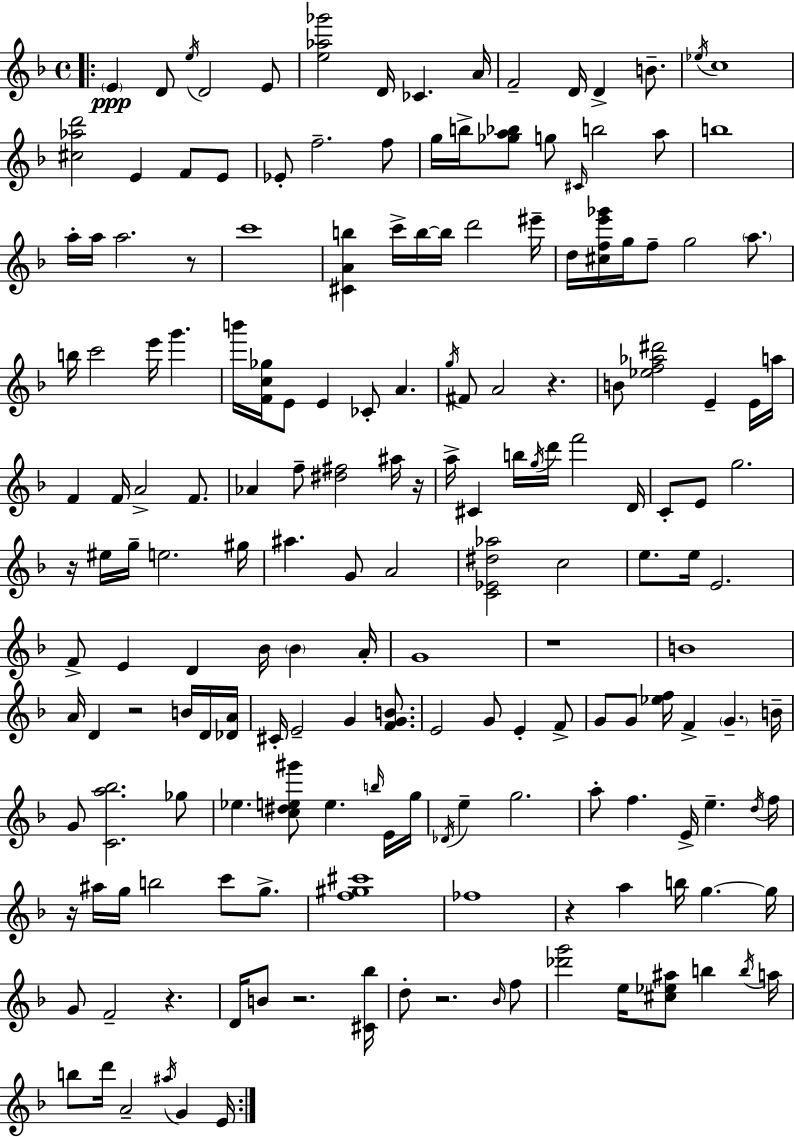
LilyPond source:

{
  \clef treble
  \time 4/4
  \defaultTimeSignature
  \key f \major
  \repeat volta 2 { \bar ".|:" \parenthesize e'4\ppp d'8 \acciaccatura { e''16 } d'2 e'8 | <e'' aes'' ges'''>2 d'16 ces'4. a'16 | f'2-- d'16 d'4-> b'8.-- | \acciaccatura { ees''16 } c''1 | \break <cis'' aes'' d'''>2 e'4 f'8 e'8 | ees'8-. f''2.-- f''8 | g''16 b''16-> <ges'' a'' bes''>8 g''8 \grace { cis'16 } b''2 a''8 | b''1 | \break a''16-. a''16 a''2. r8 | c'''1 | <cis' a' b''>4 c'''16-> b''16~ b''16 d'''2 eis'''16-- | d''16 <cis'' f'' e''' ges'''>16 g''16 f''8-- g''2 \parenthesize a''8. | \break b''16 c'''2 e'''16 g'''4. | b'''16 <f' c'' ges''>16 e'8 e'4 ces'8-. a'4. | \acciaccatura { g''16 } fis'8 a'2 r4. | b'8 <ees'' f'' aes'' dis'''>2 e'4-- e'16 a''16 | \break f'4 f'16 a'2-> f'8. | aes'4 f''8-- <dis'' fis''>2 ais''16 r16 | a''16-> cis'4 b''16 \acciaccatura { g''16 } d'''16 f'''2 d'16 | c'8-. e'8 g''2. | \break r16 eis''16 g''16-- e''2. gis''16 | ais''4. g'8 a'2 | <c' ees' dis'' aes''>2 c''2 | e''8. e''16 e'2. | \break f'8-> e'4 d'4 bes'16 \parenthesize bes'4 a'16-. | g'1 | r1 | b'1 | \break a'16 d'4 r2 b'16 d'16 <des' a'>16 | cis'16-. e'2-- g'4 <f' g' b'>8. | e'2 g'8 e'4-. f'8-> | g'8 g'8 <ees'' f''>16 f'4-> \parenthesize g'4.-- b'16-- | \break g'8 <c' a'' bes''>2. ges''8 | ees''4. <c'' dis'' e'' gis'''>8 e''4. \grace { b''16 } e'16 g''16 | \acciaccatura { des'16 } e''4-- g''2. | a''8-. f''4. e'16-> e''4.-- \acciaccatura { d''16 } f''16 | \break r16 ais''16 g''16 b''2 c'''8 g''8.-> | <f'' gis'' cis'''>1 | fes''1 | r4 a''4 b''16 g''4.~ g''16 | \break g'8 f'2-- r4. | d'16 b'8 r2. <cis' bes''>16 | d''8-. r2. \grace { bes'16 } f''8 | <des''' g'''>2 e''16 <cis'' ees'' ais''>8 b''4 \acciaccatura { b''16 } a''16 | \break b''8 d'''16 a'2-- \acciaccatura { ais''16 } g'4 e'16 | }
}